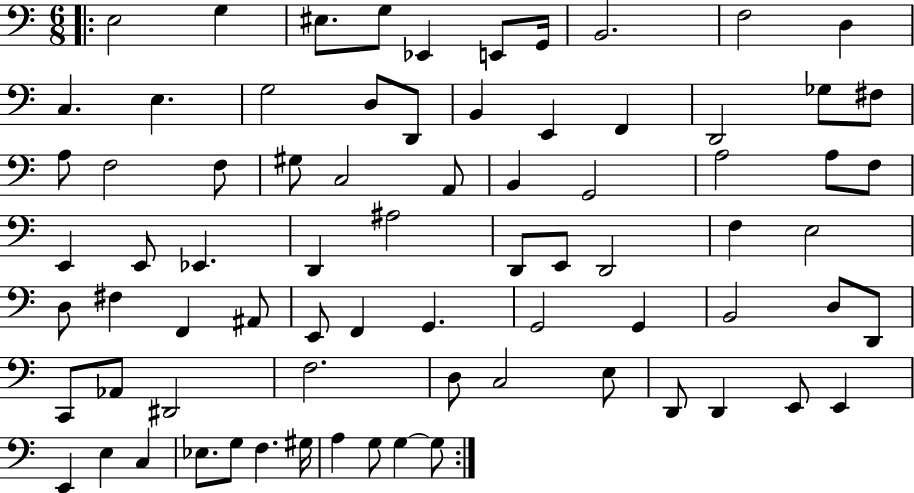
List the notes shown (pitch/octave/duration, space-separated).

E3/h G3/q E#3/e. G3/e Eb2/q E2/e G2/s B2/h. F3/h D3/q C3/q. E3/q. G3/h D3/e D2/e B2/q E2/q F2/q D2/h Gb3/e F#3/e A3/e F3/h F3/e G#3/e C3/h A2/e B2/q G2/h A3/h A3/e F3/e E2/q E2/e Eb2/q. D2/q A#3/h D2/e E2/e D2/h F3/q E3/h D3/e F#3/q F2/q A#2/e E2/e F2/q G2/q. G2/h G2/q B2/h D3/e D2/e C2/e Ab2/e D#2/h F3/h. D3/e C3/h E3/e D2/e D2/q E2/e E2/q E2/q E3/q C3/q Eb3/e. G3/e F3/q. G#3/s A3/q G3/e G3/q G3/e